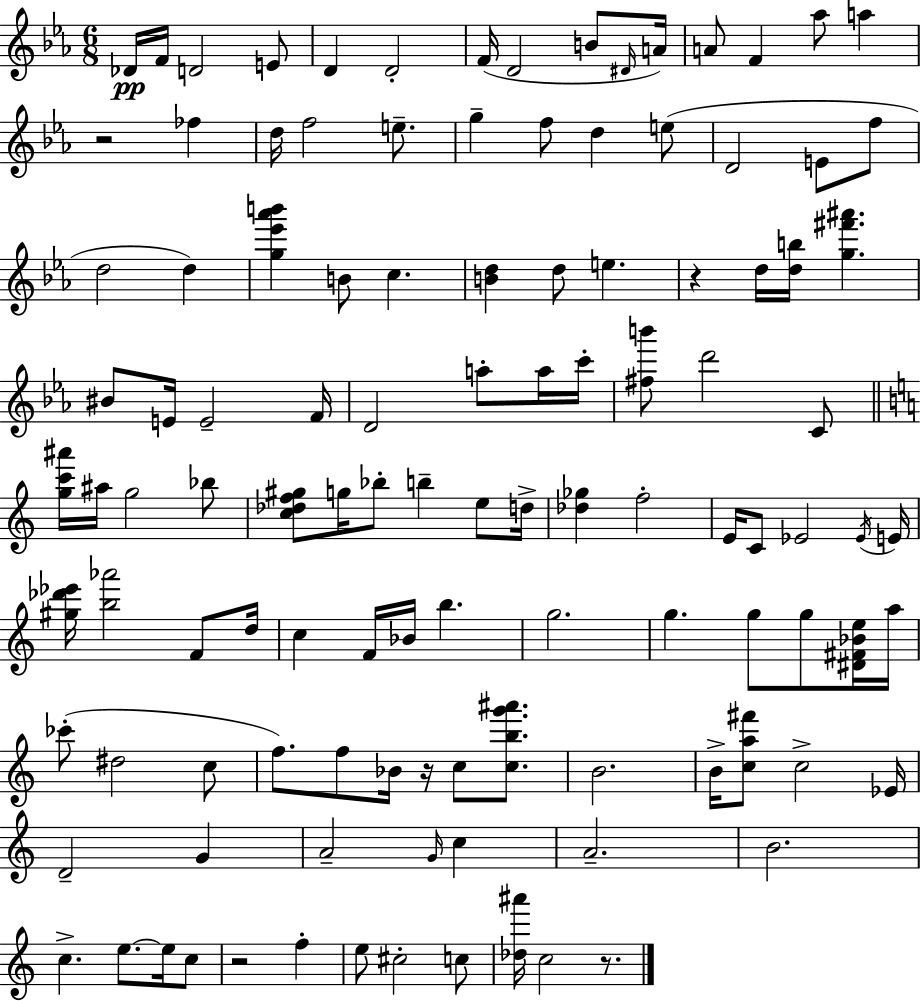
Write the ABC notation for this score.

X:1
T:
M:6/8
L:1/8
K:Eb
!pp!_D/2 F/2 =D4 =E | D2 .D4 | (F/2 D4 =B {^D/2} =A/2) | =A F2 _a =a2 |
z4 _f2 | d/2 f4 !tenuto!=e3/2 | !tenuto!g2 f d2 (=e | D4 =E f |
d4 d2) | [ge'a'=b']2 =B c3 | [=Bd]2 d =e3 | z2 d/2 [d=b]/2 [g^f'^a']3 |
^B =E/2 !tenuto!=E4 F/2 | D4 .=a =a/2 .c'/2 | [^f=b'] d'4 C ||
K:Am
[gc'^a']/2 ^a/2 g4 _b | [c_df^g] =g/2 ._b !tenuto!=b2 e !accent!=d/2 | [_d_g]2 .f4 | E/2 C _E4 {/_E/2} =E/2 |
[^g_d'_e']/2 [b_a']4 F =d/2 | c2 F/2 _B/2 =b3 | g6 | g3 g g [^D^F_Be]/2 a/2 |
(._c' ^d4 =c | f3/2) f _B/2 z/2 c [c=bg'^a']3/2 | B6 | !accent!B/2 [ca^f'] !accent!c4 _E/2 |
!tenuto!D4 G2 | !tenuto!A4 {G/2} c2 | !tenuto!A6 | B6 |
!accent!c3 e3/2- e/2 c | z4 .f2 | e .^c4 =c | [_d^a']/2 c4 z3/2 |]